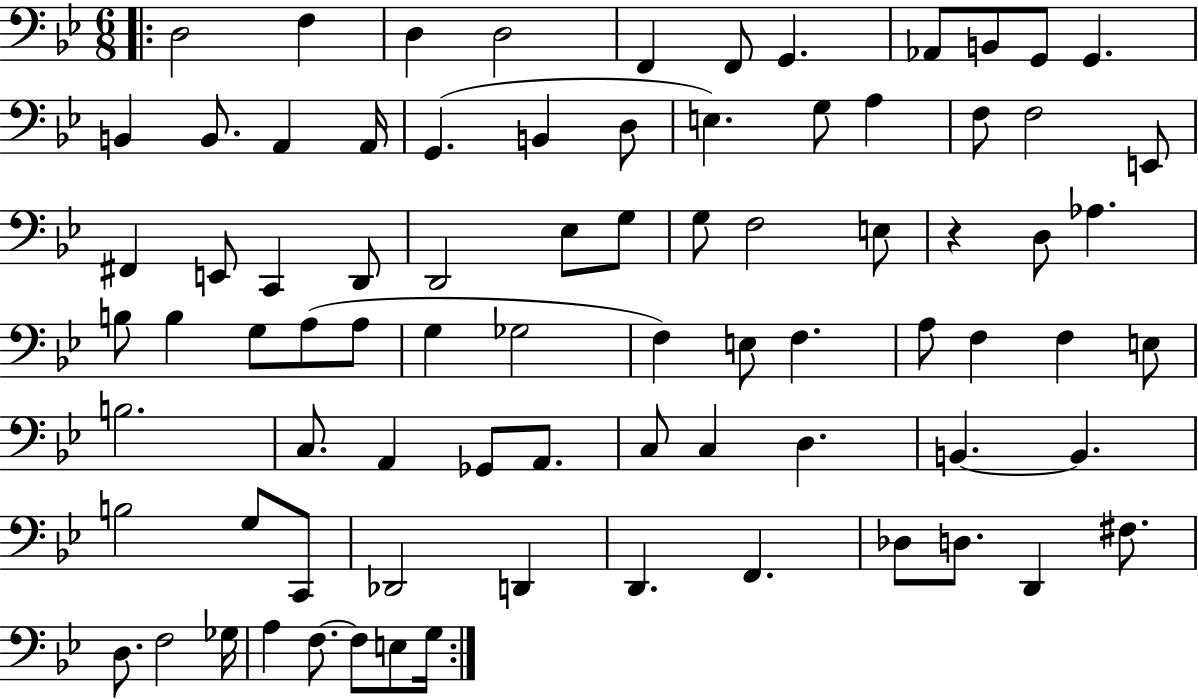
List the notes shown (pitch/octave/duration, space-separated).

D3/h F3/q D3/q D3/h F2/q F2/e G2/q. Ab2/e B2/e G2/e G2/q. B2/q B2/e. A2/q A2/s G2/q. B2/q D3/e E3/q. G3/e A3/q F3/e F3/h E2/e F#2/q E2/e C2/q D2/e D2/h Eb3/e G3/e G3/e F3/h E3/e R/q D3/e Ab3/q. B3/e B3/q G3/e A3/e A3/e G3/q Gb3/h F3/q E3/e F3/q. A3/e F3/q F3/q E3/e B3/h. C3/e. A2/q Gb2/e A2/e. C3/e C3/q D3/q. B2/q. B2/q. B3/h G3/e C2/e Db2/h D2/q D2/q. F2/q. Db3/e D3/e. D2/q F#3/e. D3/e. F3/h Gb3/s A3/q F3/e. F3/e E3/e G3/s